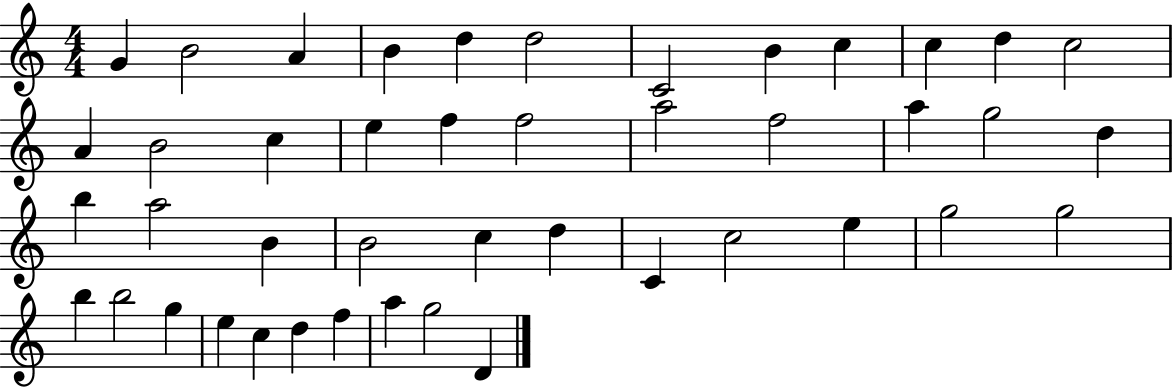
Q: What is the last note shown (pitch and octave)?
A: D4